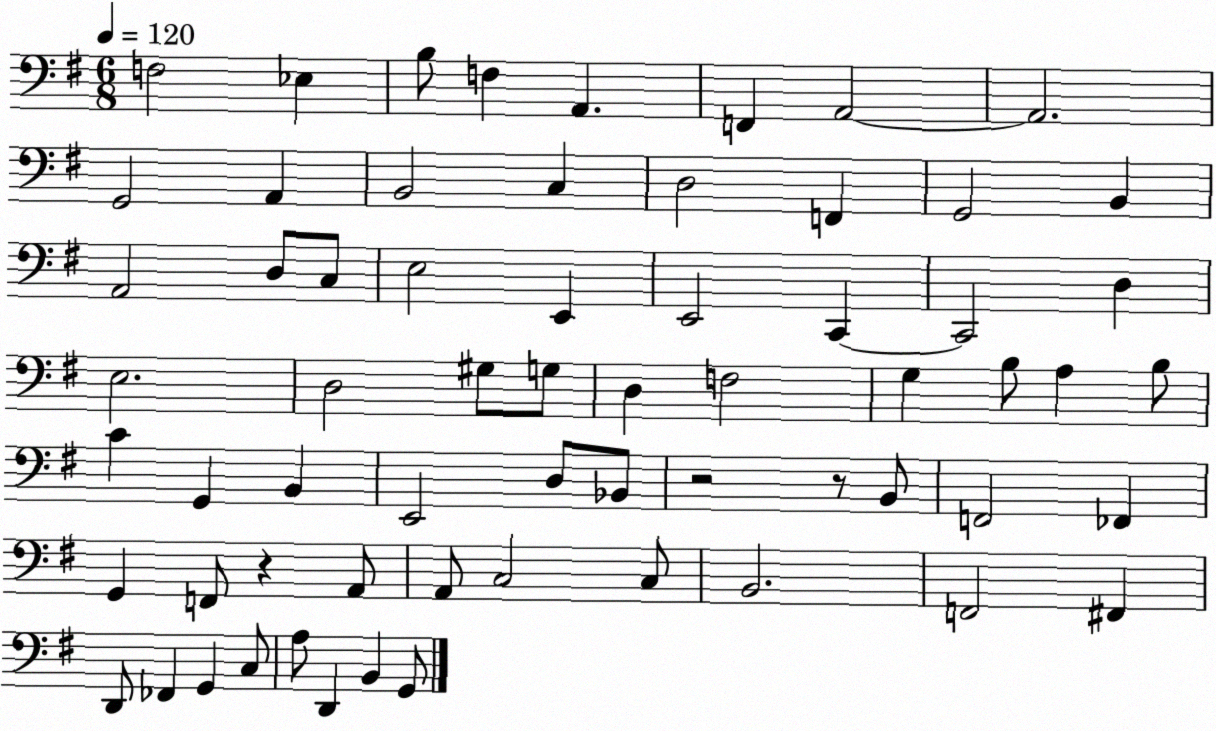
X:1
T:
M:6/8
L:1/8
Q:1/4=120
K:G clef=bass
=F,4 _E,2 | B, =F,2 A,,3 | =F,,2 A,,4- | A,,6 |
G,,4 A,,2 | B,,4 C,2 | D,4 =F,,2 | G,,4 B,,2 |
A,,4 D, C, | E,4 E,,2 | E,,4 C,,2- | C,,4 D,2 |
E,6 | D,4 ^G, =G, | D,2 =F,4 | G,2 B, A,2 B, |
C2 G,,2 B,,2 | E,,4 D, _B,, | z4 z B,, | =F,,4 _F,,2 |
G,,2 =F,, z2 A,, | A,, C,4 C, | B,,6 | =F,,4 ^F,,2 |
D,, _F,,2 G,,2 C, | A, D,,2 B,,2 G,, |]